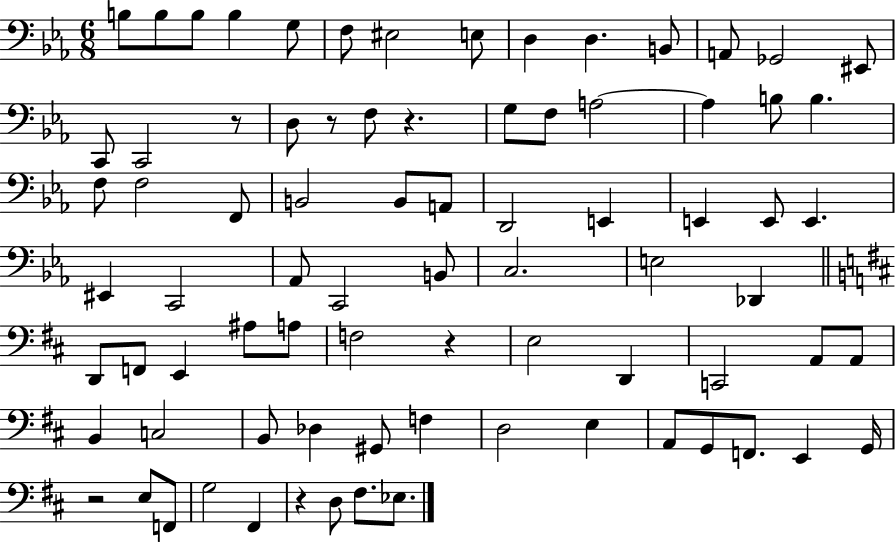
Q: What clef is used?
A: bass